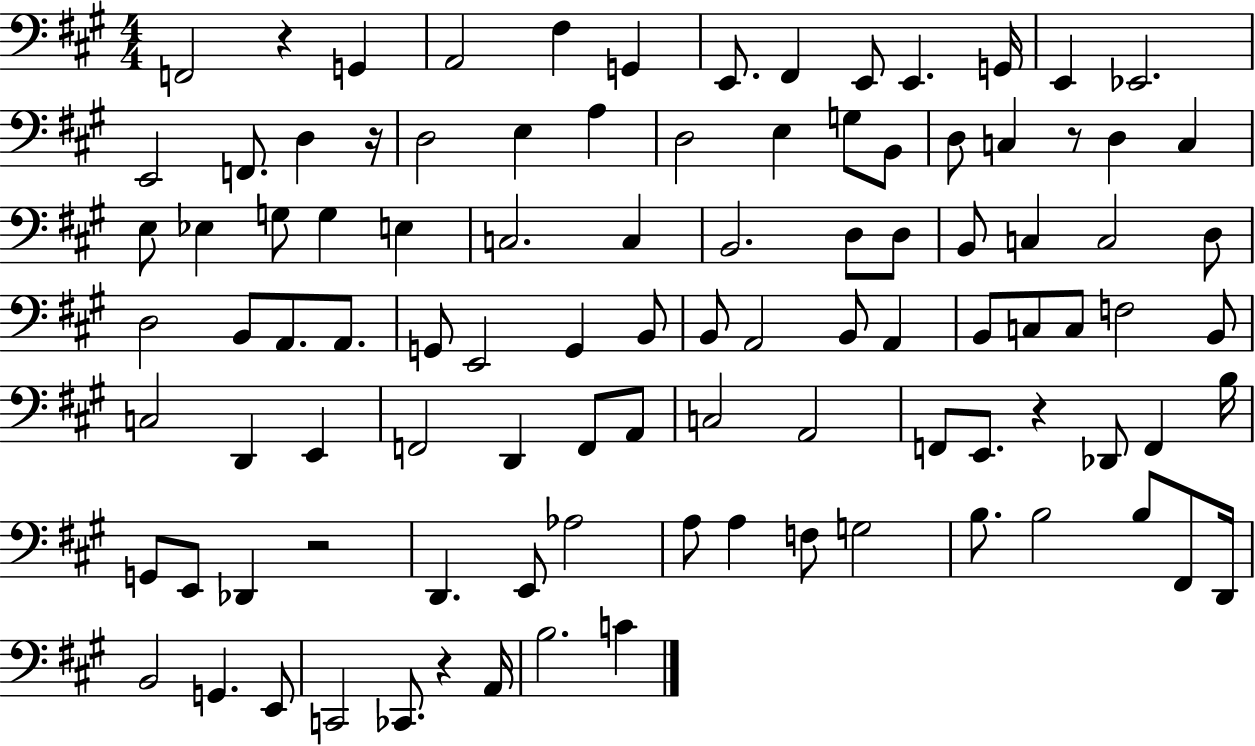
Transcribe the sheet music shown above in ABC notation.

X:1
T:
M:4/4
L:1/8
K:A clef=bass
=F,,4 z2 =G,,2 | A,,4 F,2 =G,,2 | E,,3/2 F,,2 E,, E,,3 =G,,/2 | E,,2 _E,,6 |
E,,4 =F,,3/2 D,2 z/2 | D,4 E,2 A,2 | D,4 E,2 =G, B,, | D, =C,2 z D,2 =C,2 |
E, _E,2 =G, =G,2 =E,2 | =C,6 =C,2 | B,,6 D, D, | B,, =C,2 =C,4 D, |
D,4 B,, A,,3/2 A,,3/2 | =G,, E,,4 =G,,2 B,, | B,, A,,4 B,, A,,2 | B,, =C, =C, =F,4 B,, |
=C,4 D,,2 E,,2 | =F,,4 D,,2 =F,, A,, | =C,4 A,,4 | =F,, E,,3/2 z2 _D,, =F,,2 B,/2 |
=G,, E,, _D,,2 z4 | D,,3 E,, _A,4 | A, A,2 =F, =G,4 | B,3/2 B,4 B, F,, D,,/2 |
B,,4 =G,,3 E,, | =C,,4 _C,,3/2 z2 A,,/2 | B,6 =C2 |]